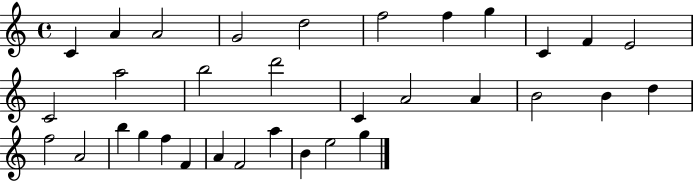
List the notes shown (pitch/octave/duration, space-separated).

C4/q A4/q A4/h G4/h D5/h F5/h F5/q G5/q C4/q F4/q E4/h C4/h A5/h B5/h D6/h C4/q A4/h A4/q B4/h B4/q D5/q F5/h A4/h B5/q G5/q F5/q F4/q A4/q F4/h A5/q B4/q E5/h G5/q